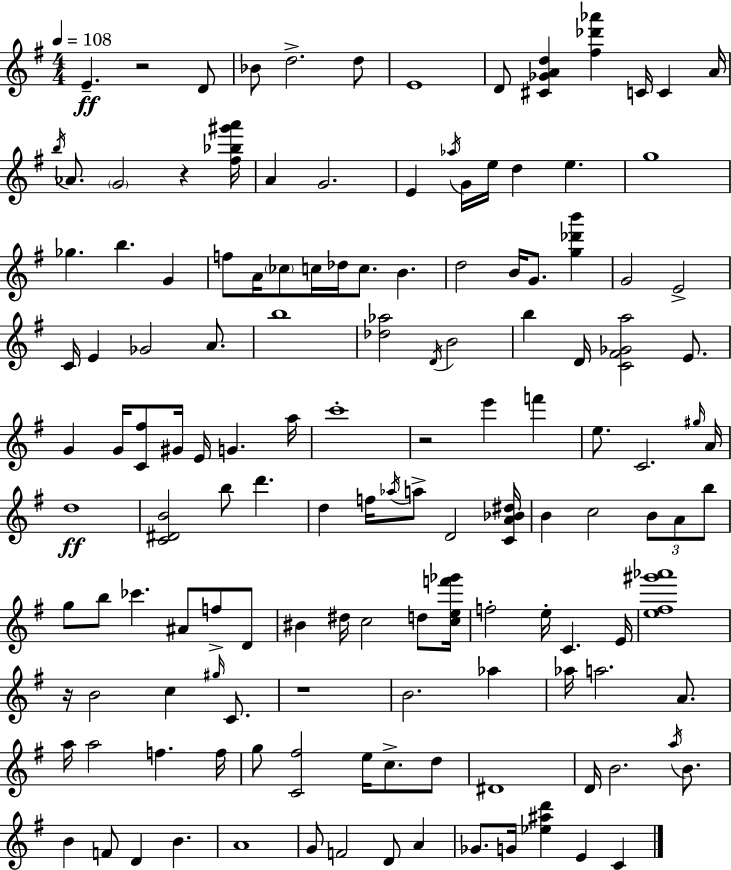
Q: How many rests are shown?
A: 5